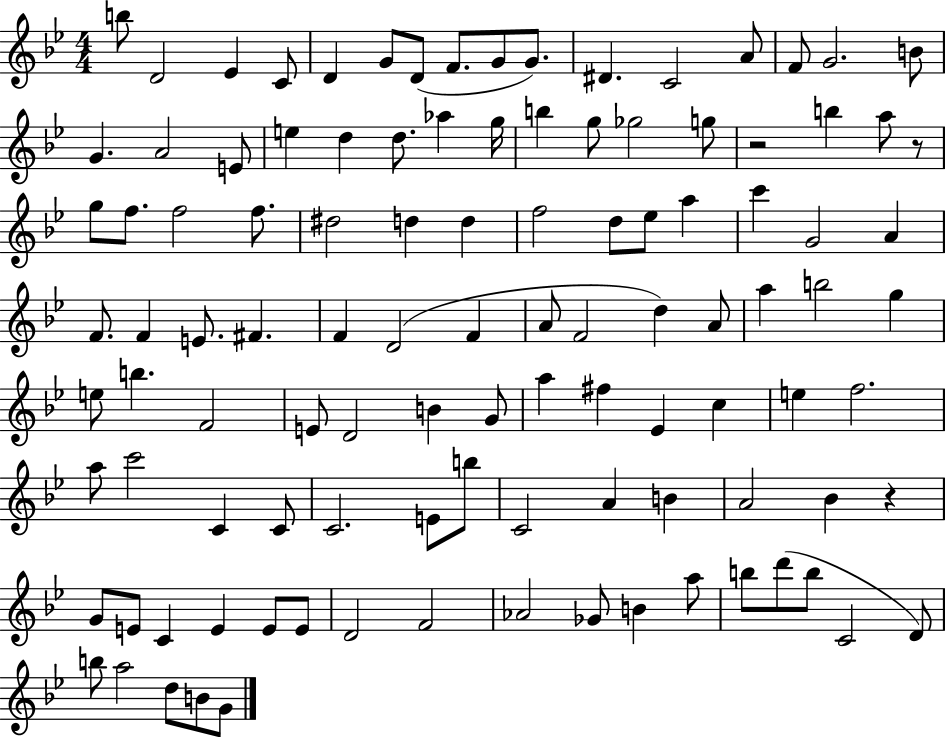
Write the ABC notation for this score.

X:1
T:
M:4/4
L:1/8
K:Bb
=b D4 E2 C | D2 G (D F3/2 G G3/2) | ^D3 C4 A | F G6 =B |
G3 A4 =E | =e2 d2 d3/2 _a2 g/2 | =b2 g _g4 =g | z4 =b2 a z |
g f3/2 f4 f3/2 | ^d4 =d2 =d2 | f4 d e a2 | c'2 G4 A2 |
F3/2 F2 =E3/2 ^F3 | F2 (D4 F2 | A F4 d2) A | a2 =b4 g2 |
=e =b3 F4 | =E D4 =B2 G | a2 ^f2 E2 c2 | =e2 f6 |
a c'4 C2 C | C6 =E =b | C4 A2 =B2 | A4 B2 z2 |
G =E C2 =E2 =E =E | D4 F4 | _A4 _G =B2 =a | =b (d' =b C4 D) |
=b a4 d =B G |]